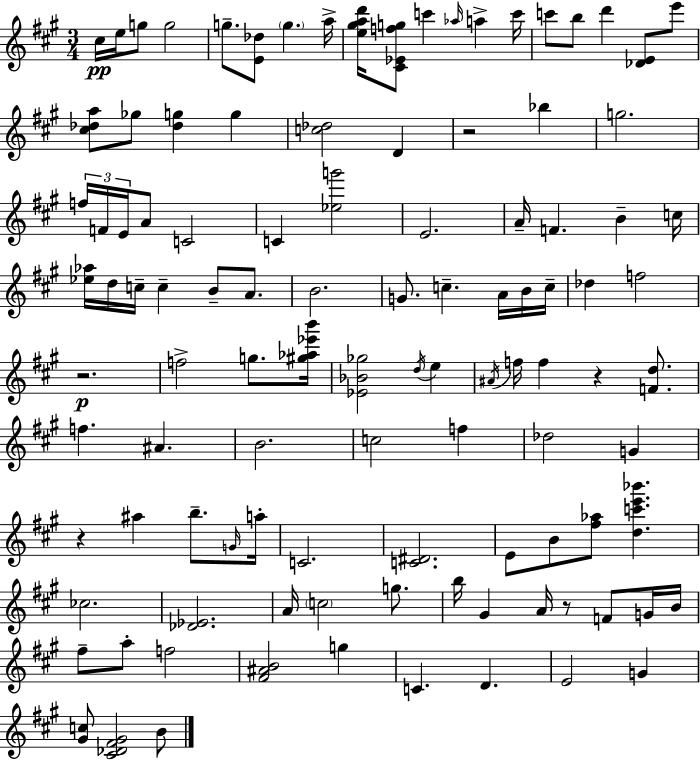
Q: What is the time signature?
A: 3/4